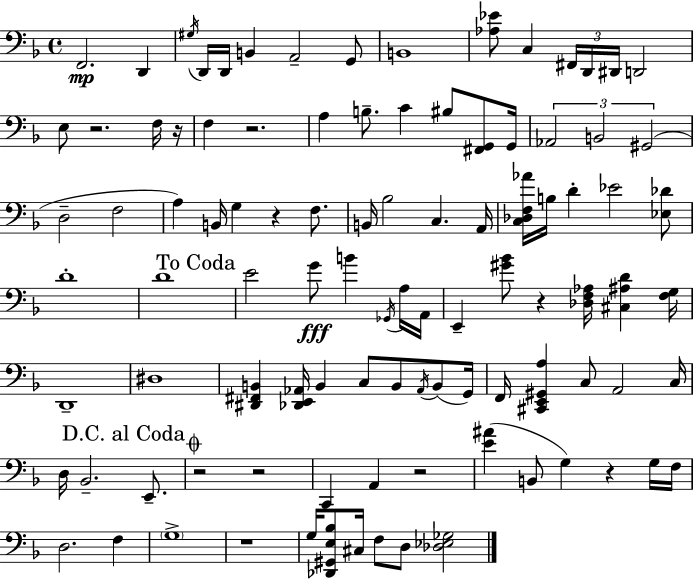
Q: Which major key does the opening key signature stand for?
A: F major